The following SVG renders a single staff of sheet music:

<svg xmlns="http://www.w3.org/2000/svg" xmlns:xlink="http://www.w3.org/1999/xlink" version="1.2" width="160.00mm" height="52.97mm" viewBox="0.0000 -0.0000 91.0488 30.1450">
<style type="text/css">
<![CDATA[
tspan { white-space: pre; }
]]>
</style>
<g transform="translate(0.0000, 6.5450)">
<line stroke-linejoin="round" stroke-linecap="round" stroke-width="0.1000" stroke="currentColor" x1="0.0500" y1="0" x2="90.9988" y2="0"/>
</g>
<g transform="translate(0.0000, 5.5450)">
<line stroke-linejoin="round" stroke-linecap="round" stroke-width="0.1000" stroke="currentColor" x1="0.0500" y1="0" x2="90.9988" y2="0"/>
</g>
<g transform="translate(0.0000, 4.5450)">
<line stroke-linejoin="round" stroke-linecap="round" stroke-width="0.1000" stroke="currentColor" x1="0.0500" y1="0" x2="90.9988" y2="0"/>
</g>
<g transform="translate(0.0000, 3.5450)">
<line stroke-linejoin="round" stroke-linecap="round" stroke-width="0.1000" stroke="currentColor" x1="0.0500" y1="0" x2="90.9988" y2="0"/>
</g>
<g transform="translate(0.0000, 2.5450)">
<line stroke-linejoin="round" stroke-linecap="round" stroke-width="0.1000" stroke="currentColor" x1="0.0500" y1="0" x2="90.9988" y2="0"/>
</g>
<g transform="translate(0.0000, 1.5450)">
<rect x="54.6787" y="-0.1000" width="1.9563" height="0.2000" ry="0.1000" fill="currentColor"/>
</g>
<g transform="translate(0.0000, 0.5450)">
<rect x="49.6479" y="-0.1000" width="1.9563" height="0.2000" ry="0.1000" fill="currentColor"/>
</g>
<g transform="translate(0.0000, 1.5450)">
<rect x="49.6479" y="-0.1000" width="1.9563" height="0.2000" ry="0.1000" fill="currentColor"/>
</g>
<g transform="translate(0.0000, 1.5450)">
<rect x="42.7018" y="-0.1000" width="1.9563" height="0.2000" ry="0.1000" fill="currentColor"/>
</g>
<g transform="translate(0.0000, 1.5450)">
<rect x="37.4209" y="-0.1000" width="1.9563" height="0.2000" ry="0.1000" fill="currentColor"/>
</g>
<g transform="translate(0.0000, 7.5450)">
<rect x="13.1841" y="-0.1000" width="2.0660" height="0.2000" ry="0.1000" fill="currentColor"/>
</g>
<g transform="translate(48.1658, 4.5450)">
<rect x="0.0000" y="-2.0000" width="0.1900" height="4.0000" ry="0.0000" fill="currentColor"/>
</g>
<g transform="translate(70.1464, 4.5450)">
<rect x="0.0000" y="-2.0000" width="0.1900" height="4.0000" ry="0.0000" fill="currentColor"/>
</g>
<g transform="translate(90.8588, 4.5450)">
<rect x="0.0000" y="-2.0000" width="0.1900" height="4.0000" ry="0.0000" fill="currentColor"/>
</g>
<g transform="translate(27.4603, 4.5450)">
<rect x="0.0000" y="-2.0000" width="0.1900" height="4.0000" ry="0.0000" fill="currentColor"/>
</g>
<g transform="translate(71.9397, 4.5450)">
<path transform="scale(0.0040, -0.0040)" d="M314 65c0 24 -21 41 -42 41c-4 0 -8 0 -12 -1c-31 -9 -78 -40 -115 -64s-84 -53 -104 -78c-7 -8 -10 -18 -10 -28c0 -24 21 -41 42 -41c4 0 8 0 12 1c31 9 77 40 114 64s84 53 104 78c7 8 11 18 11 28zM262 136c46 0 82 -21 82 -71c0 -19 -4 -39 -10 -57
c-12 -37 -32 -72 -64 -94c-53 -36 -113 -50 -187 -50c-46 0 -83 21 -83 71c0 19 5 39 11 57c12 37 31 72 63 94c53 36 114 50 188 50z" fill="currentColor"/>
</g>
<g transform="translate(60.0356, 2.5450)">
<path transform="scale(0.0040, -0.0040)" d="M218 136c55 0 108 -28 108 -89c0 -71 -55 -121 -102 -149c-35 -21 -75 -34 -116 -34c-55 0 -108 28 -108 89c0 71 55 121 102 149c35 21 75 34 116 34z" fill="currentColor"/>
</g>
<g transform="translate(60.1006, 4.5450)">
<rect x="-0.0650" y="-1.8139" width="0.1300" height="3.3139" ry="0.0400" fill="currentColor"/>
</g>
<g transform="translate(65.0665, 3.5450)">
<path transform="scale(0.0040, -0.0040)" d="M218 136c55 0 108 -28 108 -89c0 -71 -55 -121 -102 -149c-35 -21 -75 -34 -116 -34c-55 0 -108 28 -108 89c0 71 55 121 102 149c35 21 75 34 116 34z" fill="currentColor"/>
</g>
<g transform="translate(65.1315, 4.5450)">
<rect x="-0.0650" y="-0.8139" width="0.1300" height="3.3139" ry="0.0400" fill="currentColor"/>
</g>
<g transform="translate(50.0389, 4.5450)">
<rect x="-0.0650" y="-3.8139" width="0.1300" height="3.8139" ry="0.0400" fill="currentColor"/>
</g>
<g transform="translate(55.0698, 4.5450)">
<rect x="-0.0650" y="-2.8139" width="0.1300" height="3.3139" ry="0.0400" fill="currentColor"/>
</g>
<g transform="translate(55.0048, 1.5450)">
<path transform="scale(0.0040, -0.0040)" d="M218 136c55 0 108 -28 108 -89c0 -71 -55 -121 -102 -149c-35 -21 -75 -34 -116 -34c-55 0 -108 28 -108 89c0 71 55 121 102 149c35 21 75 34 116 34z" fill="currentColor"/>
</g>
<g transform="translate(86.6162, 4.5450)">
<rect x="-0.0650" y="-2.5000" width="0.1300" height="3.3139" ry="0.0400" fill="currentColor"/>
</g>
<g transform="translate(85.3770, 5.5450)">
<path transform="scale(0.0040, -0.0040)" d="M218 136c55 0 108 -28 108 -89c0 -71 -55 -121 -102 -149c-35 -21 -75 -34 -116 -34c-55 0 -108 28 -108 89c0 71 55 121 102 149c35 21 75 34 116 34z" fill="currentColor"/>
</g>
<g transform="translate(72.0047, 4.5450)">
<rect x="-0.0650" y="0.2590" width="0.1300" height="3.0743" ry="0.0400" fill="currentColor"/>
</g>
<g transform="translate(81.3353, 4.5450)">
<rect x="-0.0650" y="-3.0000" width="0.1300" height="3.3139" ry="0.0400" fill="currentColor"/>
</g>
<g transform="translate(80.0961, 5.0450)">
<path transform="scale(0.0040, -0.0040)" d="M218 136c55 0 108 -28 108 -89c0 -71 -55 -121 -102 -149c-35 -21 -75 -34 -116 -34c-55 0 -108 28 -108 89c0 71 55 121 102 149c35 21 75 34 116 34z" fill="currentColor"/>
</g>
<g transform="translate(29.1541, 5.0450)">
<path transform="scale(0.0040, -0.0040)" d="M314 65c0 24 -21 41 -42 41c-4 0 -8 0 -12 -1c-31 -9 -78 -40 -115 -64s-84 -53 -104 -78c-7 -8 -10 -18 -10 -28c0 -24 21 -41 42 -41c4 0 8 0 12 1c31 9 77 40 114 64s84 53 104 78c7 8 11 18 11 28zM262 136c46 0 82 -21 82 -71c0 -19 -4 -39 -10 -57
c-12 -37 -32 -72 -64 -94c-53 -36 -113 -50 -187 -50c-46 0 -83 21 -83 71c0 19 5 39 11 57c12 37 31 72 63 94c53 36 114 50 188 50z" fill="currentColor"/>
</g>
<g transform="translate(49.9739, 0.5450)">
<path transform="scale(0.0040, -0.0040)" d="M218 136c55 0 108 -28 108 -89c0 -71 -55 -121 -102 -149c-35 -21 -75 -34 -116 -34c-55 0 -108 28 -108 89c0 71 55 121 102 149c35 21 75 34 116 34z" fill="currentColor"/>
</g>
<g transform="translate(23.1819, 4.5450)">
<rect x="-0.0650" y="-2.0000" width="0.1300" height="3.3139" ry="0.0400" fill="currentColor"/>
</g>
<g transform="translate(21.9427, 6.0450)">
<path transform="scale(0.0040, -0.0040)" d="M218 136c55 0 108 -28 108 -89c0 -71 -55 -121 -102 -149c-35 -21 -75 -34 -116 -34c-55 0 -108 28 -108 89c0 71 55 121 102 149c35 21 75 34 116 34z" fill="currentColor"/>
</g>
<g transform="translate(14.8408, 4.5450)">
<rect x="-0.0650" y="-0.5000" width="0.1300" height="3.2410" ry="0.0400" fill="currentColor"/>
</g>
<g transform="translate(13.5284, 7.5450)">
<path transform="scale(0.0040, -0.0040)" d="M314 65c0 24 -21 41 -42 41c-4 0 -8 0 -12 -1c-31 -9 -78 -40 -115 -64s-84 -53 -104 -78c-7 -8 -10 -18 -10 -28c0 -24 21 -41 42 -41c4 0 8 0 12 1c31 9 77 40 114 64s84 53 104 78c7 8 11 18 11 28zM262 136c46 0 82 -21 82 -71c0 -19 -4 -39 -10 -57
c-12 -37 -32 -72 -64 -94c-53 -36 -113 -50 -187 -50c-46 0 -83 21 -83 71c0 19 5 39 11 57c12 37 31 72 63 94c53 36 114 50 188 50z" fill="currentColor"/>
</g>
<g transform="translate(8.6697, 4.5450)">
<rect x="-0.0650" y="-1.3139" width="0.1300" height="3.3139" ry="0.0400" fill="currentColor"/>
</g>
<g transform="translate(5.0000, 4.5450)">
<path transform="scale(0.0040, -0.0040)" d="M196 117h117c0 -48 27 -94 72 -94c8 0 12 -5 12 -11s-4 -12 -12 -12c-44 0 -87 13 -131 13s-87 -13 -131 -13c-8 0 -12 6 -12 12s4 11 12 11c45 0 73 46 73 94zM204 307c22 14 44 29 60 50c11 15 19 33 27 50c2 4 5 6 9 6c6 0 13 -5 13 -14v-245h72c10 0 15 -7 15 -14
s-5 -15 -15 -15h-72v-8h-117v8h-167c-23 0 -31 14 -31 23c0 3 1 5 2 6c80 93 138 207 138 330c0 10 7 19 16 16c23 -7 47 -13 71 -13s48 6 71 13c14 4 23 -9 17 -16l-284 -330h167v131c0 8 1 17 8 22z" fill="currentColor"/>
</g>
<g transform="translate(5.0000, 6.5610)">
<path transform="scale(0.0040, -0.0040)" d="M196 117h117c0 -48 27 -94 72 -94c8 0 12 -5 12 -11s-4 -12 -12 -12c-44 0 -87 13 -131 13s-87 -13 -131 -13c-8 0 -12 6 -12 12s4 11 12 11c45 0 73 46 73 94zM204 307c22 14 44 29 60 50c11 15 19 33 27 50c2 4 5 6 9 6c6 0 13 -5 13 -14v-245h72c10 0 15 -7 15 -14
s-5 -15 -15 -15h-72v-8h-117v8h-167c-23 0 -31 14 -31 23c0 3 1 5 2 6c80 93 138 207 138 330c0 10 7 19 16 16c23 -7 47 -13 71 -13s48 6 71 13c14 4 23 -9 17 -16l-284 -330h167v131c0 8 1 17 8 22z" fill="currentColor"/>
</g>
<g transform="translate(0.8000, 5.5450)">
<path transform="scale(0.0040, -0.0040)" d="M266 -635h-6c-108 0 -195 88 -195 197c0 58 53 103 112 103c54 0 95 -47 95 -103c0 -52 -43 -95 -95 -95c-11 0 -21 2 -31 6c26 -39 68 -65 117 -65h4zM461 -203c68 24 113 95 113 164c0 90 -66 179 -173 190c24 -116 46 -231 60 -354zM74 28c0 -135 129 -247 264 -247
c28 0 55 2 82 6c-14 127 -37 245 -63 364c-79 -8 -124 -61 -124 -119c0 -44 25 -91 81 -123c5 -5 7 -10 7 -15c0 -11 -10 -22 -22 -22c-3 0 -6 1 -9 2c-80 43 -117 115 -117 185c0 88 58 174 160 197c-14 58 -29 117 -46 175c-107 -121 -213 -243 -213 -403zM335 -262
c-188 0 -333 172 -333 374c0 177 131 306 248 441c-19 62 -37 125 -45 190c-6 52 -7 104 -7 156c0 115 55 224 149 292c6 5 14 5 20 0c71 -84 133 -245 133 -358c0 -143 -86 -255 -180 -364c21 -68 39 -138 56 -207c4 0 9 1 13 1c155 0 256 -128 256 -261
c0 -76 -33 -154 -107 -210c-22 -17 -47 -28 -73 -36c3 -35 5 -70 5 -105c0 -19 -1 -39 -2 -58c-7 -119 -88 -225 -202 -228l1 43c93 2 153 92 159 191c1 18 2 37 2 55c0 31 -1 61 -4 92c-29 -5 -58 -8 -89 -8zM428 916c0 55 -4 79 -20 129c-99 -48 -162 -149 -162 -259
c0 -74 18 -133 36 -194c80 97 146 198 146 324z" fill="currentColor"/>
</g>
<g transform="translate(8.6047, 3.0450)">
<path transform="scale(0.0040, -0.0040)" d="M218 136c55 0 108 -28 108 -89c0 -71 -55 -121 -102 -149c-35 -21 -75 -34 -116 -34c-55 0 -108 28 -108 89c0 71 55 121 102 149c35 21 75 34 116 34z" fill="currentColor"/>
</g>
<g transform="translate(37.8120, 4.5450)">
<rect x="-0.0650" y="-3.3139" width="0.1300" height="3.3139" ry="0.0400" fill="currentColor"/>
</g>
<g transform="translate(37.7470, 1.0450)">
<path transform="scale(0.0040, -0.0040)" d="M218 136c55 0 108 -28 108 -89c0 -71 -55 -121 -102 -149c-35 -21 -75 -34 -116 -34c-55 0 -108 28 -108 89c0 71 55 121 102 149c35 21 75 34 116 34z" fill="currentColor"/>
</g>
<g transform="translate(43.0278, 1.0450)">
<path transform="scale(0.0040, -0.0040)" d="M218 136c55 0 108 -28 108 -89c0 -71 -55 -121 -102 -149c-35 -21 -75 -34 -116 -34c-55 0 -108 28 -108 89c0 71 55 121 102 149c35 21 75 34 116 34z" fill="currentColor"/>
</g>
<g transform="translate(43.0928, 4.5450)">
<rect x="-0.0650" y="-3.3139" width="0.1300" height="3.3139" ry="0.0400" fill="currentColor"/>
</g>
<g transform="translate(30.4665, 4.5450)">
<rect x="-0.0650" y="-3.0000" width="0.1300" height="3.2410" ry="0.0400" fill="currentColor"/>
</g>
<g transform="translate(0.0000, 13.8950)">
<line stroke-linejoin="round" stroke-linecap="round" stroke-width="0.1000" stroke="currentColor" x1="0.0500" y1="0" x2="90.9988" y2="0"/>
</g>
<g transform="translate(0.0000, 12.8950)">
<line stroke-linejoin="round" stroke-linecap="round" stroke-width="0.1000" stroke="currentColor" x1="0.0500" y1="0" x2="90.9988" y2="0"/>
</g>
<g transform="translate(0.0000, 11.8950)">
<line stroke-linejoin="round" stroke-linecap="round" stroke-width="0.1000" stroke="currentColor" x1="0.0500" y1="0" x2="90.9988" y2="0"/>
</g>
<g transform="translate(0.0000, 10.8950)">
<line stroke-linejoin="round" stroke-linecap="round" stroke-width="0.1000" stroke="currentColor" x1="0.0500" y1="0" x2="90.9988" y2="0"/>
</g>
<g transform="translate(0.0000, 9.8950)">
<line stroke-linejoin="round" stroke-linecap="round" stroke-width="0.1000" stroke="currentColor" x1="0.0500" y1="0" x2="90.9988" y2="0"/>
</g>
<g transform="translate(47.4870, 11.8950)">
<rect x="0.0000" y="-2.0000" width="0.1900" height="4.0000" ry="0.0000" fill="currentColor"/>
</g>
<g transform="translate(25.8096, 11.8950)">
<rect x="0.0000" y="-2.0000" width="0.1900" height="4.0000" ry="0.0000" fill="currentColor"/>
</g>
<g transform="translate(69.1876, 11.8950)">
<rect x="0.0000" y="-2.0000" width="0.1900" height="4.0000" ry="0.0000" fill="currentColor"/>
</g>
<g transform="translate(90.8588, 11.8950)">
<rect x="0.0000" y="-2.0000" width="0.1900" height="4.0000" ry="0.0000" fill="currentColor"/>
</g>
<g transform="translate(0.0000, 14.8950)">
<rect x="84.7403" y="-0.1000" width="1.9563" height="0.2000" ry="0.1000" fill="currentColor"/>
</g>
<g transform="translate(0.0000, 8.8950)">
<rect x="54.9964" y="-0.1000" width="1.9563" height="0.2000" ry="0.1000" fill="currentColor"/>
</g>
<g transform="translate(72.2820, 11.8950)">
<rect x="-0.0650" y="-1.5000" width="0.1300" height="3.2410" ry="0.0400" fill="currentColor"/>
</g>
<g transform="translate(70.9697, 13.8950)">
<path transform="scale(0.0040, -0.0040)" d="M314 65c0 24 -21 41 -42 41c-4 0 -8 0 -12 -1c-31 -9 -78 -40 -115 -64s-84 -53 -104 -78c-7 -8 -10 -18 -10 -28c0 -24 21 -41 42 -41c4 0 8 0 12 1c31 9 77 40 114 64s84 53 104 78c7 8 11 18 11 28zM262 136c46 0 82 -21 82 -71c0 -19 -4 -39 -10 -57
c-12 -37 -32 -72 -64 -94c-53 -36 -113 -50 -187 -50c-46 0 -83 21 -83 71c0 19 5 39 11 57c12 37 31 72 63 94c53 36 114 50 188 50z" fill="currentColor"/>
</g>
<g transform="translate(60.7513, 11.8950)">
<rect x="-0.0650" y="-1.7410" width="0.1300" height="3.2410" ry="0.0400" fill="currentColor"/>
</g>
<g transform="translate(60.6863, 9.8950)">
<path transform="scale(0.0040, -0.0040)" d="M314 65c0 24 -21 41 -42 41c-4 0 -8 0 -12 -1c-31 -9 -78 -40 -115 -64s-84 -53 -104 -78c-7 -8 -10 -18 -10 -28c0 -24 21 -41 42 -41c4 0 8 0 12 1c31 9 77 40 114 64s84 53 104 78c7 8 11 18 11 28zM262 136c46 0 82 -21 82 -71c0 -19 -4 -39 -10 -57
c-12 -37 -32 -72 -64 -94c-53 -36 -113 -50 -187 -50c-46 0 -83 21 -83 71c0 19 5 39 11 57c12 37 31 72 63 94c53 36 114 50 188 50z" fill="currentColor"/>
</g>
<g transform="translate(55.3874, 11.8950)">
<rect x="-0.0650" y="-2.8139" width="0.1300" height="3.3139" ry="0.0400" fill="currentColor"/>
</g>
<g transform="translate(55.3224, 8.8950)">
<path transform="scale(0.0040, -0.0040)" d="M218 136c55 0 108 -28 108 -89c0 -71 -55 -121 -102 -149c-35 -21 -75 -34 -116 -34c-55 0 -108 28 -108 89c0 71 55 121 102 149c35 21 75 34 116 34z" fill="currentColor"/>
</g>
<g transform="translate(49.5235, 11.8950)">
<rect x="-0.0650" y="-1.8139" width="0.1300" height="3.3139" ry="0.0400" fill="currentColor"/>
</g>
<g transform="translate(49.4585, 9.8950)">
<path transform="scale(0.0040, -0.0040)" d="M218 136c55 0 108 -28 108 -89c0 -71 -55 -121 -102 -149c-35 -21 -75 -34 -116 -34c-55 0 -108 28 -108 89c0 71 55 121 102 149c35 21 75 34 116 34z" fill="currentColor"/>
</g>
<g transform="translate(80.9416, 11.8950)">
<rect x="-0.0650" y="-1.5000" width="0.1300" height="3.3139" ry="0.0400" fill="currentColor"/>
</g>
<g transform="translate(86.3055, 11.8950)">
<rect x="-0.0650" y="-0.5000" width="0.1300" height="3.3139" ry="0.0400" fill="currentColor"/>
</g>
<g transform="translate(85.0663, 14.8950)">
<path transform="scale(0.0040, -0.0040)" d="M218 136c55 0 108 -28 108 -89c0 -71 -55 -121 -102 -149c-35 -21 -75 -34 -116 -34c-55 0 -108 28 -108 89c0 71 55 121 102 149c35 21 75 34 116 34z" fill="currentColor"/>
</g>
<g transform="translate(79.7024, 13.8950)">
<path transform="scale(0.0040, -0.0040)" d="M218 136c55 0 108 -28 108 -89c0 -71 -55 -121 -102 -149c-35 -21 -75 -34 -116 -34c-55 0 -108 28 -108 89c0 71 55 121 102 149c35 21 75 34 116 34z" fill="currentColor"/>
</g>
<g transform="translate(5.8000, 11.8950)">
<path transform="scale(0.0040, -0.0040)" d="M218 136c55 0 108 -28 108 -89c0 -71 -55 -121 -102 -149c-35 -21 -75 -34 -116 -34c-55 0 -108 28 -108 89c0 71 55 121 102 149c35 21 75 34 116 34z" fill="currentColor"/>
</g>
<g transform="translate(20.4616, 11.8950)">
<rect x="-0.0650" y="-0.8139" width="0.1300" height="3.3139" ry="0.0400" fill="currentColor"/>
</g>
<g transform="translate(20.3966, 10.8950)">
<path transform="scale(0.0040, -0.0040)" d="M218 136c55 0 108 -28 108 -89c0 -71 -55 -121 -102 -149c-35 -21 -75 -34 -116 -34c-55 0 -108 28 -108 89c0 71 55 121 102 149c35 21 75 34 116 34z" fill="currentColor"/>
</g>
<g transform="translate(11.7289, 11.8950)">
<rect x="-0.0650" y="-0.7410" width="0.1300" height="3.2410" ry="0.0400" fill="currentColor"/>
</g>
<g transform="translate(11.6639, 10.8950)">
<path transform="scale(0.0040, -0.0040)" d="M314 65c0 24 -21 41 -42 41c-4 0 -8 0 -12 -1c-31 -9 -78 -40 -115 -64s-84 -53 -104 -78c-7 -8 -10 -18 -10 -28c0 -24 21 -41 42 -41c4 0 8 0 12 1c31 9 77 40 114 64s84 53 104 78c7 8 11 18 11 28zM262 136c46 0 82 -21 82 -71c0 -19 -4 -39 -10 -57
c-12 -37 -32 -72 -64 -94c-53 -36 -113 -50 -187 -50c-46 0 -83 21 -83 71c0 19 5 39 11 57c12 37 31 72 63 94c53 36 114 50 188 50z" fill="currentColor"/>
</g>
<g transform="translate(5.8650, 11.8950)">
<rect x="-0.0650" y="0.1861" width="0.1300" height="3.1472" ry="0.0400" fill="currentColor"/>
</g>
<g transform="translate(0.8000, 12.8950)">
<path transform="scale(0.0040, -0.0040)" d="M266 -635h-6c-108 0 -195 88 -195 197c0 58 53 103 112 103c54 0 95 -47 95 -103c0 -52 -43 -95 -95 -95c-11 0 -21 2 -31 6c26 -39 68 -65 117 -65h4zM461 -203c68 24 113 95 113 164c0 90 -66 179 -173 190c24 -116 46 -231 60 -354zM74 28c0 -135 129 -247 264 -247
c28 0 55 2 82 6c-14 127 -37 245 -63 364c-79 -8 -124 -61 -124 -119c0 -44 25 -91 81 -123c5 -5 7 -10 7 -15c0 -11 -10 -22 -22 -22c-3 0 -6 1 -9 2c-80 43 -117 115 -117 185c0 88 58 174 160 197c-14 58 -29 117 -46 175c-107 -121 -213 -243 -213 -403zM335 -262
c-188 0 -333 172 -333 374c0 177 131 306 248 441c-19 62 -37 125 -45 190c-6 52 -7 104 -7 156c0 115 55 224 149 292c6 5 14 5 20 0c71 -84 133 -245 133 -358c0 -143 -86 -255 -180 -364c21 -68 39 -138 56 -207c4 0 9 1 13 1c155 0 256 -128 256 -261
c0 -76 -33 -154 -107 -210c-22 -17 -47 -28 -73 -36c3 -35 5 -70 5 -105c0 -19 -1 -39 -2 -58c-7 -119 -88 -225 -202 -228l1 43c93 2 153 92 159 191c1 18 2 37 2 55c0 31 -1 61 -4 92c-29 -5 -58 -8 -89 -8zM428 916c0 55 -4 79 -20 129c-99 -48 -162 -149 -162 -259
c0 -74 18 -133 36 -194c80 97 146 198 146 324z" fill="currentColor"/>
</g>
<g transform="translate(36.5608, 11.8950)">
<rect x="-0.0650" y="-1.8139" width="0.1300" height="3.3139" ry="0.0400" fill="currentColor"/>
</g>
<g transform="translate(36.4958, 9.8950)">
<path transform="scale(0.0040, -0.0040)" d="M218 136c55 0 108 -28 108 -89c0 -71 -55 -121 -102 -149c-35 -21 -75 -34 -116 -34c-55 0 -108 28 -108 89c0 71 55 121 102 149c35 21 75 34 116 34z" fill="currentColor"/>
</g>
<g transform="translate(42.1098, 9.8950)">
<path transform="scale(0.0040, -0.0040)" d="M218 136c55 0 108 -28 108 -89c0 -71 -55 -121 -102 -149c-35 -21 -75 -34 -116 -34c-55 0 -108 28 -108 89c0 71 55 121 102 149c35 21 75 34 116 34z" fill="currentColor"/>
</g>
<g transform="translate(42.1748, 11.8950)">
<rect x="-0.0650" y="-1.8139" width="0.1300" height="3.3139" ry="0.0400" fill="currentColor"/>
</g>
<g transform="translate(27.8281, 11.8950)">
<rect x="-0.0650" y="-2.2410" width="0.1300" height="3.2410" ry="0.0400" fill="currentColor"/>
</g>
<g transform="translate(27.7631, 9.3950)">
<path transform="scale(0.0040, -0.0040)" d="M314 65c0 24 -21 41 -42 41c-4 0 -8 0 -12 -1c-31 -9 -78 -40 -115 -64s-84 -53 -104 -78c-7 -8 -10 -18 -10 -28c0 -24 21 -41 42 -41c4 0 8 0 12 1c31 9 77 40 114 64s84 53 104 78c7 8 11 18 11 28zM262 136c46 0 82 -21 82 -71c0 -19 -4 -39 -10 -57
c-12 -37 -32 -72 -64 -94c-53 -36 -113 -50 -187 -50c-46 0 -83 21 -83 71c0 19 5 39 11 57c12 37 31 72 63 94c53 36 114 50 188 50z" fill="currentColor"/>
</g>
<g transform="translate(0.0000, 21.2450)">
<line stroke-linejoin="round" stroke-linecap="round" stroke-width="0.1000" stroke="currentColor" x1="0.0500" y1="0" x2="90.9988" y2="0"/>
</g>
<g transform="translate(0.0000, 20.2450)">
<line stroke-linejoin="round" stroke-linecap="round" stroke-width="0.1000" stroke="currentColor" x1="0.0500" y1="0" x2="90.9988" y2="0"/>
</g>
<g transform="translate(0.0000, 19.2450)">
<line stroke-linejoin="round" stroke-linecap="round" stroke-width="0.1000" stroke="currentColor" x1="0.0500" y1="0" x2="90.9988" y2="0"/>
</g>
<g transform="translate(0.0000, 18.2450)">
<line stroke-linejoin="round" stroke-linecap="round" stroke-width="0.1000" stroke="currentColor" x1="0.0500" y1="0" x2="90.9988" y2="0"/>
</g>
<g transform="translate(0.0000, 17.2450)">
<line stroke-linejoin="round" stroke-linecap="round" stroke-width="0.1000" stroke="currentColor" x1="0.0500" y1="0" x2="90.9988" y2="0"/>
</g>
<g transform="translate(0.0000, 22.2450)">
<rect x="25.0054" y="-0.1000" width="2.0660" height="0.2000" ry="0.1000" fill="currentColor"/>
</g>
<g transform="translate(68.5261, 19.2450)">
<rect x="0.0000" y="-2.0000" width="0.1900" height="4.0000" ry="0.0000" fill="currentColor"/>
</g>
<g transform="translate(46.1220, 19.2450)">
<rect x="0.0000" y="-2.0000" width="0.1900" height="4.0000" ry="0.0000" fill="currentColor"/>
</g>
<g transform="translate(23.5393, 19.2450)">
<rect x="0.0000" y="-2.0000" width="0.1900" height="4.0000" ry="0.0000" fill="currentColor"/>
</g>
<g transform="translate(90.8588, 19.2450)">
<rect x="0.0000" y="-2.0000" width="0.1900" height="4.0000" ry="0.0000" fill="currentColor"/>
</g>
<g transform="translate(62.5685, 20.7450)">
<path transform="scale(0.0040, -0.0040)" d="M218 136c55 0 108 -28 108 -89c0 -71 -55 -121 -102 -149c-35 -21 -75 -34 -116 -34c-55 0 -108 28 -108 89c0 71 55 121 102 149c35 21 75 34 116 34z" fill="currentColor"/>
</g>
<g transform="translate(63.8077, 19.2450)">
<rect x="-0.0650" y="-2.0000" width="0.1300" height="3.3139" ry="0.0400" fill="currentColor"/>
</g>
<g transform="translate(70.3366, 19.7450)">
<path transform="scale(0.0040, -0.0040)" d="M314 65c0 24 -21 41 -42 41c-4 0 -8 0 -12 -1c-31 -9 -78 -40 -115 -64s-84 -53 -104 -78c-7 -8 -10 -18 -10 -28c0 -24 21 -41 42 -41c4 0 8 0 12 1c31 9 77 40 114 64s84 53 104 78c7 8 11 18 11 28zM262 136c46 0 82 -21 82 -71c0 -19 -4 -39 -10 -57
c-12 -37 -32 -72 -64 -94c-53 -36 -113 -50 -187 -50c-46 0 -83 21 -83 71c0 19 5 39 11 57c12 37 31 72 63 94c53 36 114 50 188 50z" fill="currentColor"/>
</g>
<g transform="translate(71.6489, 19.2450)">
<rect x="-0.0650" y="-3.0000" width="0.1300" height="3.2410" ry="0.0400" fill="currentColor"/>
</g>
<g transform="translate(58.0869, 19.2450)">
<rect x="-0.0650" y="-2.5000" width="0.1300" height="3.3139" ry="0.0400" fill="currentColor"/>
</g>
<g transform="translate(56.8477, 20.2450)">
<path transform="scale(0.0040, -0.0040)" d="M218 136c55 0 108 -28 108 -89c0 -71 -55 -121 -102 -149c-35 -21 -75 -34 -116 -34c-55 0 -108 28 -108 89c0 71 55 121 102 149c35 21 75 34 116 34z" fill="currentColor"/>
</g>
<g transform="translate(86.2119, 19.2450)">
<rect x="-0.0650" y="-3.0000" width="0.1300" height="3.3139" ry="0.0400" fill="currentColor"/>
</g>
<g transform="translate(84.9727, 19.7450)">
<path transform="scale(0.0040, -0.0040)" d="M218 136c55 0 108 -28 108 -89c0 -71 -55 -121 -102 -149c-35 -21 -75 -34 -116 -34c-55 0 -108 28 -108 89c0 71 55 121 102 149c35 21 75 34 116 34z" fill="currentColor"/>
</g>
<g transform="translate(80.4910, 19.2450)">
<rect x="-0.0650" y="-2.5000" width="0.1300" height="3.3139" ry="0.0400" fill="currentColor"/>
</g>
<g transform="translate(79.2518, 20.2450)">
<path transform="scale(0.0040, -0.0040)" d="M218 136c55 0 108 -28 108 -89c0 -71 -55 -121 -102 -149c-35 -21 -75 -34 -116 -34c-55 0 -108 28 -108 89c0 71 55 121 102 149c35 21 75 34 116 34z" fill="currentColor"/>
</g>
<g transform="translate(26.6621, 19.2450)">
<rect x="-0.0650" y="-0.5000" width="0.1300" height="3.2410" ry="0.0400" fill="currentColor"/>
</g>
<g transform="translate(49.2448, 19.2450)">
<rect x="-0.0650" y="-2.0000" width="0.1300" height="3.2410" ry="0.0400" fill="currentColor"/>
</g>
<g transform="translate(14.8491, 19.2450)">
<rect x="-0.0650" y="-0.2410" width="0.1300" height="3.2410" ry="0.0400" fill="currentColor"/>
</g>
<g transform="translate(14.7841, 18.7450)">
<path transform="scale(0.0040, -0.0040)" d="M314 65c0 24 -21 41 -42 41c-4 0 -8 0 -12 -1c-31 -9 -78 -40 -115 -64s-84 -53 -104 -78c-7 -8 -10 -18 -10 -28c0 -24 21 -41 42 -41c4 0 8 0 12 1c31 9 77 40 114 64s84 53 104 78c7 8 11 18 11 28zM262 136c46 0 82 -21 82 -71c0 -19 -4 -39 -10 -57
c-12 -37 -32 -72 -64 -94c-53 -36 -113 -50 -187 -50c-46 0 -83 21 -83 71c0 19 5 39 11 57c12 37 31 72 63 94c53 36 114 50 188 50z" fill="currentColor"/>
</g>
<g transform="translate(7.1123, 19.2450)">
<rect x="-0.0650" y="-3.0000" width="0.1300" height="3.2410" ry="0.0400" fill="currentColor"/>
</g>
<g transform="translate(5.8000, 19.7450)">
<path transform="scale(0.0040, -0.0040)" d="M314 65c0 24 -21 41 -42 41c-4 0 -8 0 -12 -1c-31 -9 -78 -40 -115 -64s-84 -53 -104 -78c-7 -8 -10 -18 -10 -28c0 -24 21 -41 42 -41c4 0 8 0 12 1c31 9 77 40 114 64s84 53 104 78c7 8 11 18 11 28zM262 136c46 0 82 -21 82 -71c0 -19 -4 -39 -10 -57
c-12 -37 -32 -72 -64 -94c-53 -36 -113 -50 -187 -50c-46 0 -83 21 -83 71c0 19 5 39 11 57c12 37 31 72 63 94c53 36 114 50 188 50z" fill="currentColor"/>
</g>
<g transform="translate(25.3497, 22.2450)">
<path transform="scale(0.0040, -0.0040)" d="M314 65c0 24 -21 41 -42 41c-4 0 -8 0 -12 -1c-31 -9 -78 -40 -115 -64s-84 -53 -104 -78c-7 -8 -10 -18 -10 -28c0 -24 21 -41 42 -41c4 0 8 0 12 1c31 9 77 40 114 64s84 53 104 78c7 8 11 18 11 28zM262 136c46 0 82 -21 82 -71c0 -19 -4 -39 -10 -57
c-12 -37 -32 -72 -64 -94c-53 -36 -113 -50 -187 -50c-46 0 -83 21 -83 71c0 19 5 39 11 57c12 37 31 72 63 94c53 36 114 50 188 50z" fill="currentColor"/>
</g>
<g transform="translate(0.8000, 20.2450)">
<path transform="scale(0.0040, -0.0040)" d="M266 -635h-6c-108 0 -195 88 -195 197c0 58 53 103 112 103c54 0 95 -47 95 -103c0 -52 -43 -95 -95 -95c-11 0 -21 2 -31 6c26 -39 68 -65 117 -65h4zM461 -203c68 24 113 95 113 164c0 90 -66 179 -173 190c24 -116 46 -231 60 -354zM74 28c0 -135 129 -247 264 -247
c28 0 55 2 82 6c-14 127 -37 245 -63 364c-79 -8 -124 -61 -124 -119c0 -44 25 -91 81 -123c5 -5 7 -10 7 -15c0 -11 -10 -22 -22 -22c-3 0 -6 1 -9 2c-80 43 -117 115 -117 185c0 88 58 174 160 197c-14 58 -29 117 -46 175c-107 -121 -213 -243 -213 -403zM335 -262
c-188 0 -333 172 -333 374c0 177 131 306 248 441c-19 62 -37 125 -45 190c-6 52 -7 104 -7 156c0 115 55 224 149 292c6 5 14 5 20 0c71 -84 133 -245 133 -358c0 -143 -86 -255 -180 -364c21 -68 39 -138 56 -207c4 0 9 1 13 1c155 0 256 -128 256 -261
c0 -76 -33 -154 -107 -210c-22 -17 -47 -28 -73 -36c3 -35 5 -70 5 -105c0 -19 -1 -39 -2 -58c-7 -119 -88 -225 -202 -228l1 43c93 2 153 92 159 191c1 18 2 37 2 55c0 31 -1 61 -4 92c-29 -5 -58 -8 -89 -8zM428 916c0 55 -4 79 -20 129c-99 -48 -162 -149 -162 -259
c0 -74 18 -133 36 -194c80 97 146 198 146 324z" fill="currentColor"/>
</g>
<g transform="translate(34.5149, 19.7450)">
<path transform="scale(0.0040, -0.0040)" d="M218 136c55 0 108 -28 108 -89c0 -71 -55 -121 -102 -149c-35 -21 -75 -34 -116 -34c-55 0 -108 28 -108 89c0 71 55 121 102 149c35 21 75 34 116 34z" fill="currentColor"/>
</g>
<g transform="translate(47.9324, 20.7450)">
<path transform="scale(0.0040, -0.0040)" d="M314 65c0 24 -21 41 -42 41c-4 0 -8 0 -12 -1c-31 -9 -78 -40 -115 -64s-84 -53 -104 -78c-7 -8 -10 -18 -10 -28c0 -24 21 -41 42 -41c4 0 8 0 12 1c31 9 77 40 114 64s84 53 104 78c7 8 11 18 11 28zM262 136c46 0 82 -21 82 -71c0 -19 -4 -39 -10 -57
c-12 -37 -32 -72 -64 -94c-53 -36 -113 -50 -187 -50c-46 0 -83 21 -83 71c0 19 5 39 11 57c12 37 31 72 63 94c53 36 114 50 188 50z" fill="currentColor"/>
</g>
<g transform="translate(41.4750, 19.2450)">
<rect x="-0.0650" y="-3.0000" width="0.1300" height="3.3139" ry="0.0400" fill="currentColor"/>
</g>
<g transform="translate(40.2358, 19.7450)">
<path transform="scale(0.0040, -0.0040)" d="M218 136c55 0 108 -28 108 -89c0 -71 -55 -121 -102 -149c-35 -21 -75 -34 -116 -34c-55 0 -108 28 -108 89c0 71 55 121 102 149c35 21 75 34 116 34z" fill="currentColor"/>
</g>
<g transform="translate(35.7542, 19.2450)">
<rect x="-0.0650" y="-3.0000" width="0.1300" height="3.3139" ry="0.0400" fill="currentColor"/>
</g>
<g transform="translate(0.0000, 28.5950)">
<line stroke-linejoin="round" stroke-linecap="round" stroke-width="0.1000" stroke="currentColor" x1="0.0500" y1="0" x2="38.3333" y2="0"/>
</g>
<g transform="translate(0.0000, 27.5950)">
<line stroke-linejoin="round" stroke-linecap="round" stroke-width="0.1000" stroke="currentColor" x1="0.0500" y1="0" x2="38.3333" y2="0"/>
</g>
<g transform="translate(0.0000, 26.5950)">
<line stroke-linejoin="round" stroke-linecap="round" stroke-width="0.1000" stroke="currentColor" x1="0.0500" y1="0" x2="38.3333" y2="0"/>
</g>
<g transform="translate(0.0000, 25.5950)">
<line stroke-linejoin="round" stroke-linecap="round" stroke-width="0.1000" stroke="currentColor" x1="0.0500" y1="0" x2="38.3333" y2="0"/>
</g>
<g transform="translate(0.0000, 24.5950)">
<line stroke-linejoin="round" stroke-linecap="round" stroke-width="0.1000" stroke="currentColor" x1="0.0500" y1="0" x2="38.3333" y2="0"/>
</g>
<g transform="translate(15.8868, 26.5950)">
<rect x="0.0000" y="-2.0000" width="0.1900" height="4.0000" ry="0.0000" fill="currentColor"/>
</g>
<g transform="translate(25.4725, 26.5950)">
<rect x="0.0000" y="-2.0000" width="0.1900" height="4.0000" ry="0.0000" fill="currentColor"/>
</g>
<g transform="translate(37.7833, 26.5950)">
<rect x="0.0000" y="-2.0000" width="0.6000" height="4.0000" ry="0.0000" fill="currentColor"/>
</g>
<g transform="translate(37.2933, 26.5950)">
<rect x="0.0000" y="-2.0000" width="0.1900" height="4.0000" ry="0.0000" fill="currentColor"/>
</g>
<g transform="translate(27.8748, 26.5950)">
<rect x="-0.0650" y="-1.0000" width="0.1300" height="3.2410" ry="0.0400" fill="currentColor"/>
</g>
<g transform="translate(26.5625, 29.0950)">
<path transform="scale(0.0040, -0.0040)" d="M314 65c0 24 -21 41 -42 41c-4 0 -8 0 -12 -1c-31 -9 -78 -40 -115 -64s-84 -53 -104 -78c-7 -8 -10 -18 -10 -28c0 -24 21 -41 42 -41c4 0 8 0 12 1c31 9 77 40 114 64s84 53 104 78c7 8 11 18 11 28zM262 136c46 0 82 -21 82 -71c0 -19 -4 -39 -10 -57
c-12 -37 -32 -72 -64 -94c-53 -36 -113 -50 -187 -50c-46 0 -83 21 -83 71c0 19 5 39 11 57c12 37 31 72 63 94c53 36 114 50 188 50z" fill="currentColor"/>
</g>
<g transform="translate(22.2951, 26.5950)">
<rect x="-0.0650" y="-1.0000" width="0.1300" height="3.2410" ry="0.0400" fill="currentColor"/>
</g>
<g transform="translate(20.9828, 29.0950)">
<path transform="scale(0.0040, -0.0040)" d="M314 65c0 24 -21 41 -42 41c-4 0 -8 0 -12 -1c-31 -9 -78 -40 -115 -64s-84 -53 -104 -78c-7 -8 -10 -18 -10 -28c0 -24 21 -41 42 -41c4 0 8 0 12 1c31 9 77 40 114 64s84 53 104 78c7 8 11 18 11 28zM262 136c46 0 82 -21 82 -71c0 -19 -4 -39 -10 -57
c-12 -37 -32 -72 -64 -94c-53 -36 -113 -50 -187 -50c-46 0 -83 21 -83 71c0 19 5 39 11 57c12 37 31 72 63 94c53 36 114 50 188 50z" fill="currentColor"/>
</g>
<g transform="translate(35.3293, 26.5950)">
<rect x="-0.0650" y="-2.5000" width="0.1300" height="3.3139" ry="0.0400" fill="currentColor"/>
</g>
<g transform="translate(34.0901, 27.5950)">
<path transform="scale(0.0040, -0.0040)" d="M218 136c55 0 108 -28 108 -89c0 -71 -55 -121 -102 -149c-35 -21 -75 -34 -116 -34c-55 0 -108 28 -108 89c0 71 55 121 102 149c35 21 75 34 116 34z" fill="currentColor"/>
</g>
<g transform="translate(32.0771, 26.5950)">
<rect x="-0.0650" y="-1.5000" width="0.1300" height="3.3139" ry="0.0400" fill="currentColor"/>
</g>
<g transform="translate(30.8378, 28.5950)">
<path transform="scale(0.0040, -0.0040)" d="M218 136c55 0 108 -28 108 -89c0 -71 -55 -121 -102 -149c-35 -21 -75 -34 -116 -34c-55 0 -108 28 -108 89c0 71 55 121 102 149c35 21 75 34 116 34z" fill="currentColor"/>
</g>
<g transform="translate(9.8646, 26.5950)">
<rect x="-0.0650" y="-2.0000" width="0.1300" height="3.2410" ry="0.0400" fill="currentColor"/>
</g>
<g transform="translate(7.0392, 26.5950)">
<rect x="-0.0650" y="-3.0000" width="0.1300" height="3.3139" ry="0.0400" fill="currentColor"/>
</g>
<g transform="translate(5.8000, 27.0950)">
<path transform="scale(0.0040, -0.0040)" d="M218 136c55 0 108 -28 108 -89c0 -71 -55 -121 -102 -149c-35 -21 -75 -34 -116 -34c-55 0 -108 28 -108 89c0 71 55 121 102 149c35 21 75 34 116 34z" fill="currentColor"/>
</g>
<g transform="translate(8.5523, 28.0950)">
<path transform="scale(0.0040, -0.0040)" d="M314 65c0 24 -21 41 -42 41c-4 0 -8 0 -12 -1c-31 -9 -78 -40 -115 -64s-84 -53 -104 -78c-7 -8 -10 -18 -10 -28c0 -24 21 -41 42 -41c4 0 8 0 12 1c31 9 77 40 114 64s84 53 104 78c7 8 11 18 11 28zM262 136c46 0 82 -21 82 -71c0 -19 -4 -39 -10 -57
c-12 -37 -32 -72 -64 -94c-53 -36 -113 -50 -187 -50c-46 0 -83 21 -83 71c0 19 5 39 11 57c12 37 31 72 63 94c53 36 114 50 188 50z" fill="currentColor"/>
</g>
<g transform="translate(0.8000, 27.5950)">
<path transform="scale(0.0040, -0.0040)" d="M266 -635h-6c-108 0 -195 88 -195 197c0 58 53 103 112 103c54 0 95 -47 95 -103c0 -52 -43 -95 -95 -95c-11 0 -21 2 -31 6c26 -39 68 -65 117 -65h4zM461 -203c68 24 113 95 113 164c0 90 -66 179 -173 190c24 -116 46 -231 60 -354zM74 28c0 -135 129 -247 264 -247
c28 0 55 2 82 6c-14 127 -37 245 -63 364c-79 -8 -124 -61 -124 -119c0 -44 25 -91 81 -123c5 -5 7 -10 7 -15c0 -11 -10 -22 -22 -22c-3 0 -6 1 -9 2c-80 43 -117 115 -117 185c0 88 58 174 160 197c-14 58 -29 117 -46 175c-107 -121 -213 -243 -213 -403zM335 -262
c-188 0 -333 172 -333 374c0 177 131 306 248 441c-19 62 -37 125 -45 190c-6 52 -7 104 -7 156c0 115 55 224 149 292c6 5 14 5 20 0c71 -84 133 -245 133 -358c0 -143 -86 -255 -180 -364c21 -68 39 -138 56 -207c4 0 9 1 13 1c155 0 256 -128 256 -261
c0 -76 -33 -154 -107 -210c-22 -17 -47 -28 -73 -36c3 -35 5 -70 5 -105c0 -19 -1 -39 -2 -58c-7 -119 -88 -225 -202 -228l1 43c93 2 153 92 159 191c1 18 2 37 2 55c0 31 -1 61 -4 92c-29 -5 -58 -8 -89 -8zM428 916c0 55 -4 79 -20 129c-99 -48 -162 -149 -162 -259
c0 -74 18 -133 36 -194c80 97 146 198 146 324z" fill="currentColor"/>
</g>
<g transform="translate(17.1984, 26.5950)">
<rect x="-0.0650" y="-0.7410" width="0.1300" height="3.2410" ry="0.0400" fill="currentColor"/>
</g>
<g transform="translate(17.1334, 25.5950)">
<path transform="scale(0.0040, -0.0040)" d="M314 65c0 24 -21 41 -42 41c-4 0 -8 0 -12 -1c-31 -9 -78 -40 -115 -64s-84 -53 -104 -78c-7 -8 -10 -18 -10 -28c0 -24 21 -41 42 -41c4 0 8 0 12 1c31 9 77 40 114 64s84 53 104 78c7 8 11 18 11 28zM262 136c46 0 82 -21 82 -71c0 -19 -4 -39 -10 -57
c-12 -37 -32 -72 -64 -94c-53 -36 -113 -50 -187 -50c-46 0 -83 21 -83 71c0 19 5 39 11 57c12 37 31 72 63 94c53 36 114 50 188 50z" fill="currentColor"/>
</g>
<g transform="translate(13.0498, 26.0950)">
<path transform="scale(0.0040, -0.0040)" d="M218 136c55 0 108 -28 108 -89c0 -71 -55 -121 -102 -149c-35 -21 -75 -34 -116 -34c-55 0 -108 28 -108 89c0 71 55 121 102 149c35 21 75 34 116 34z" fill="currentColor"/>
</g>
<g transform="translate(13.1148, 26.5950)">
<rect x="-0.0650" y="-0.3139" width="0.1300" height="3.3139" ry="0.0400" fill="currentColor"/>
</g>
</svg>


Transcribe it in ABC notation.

X:1
T:
M:4/4
L:1/8
K:C
e2 C4 F2 | A4 b2 b2 | c'2 a2 f2 d2 | B4 A2 G2 |
B2 d4 d2 | g4 f2 f2 | f2 a2 f4 | E4 E2 C2 |
A4 c4 | C4 A2 A2 | F4 G2 F2 | A4 G2 A2 |
A2 F4 c2 | d4 D4 | D4 E2 G2 |]